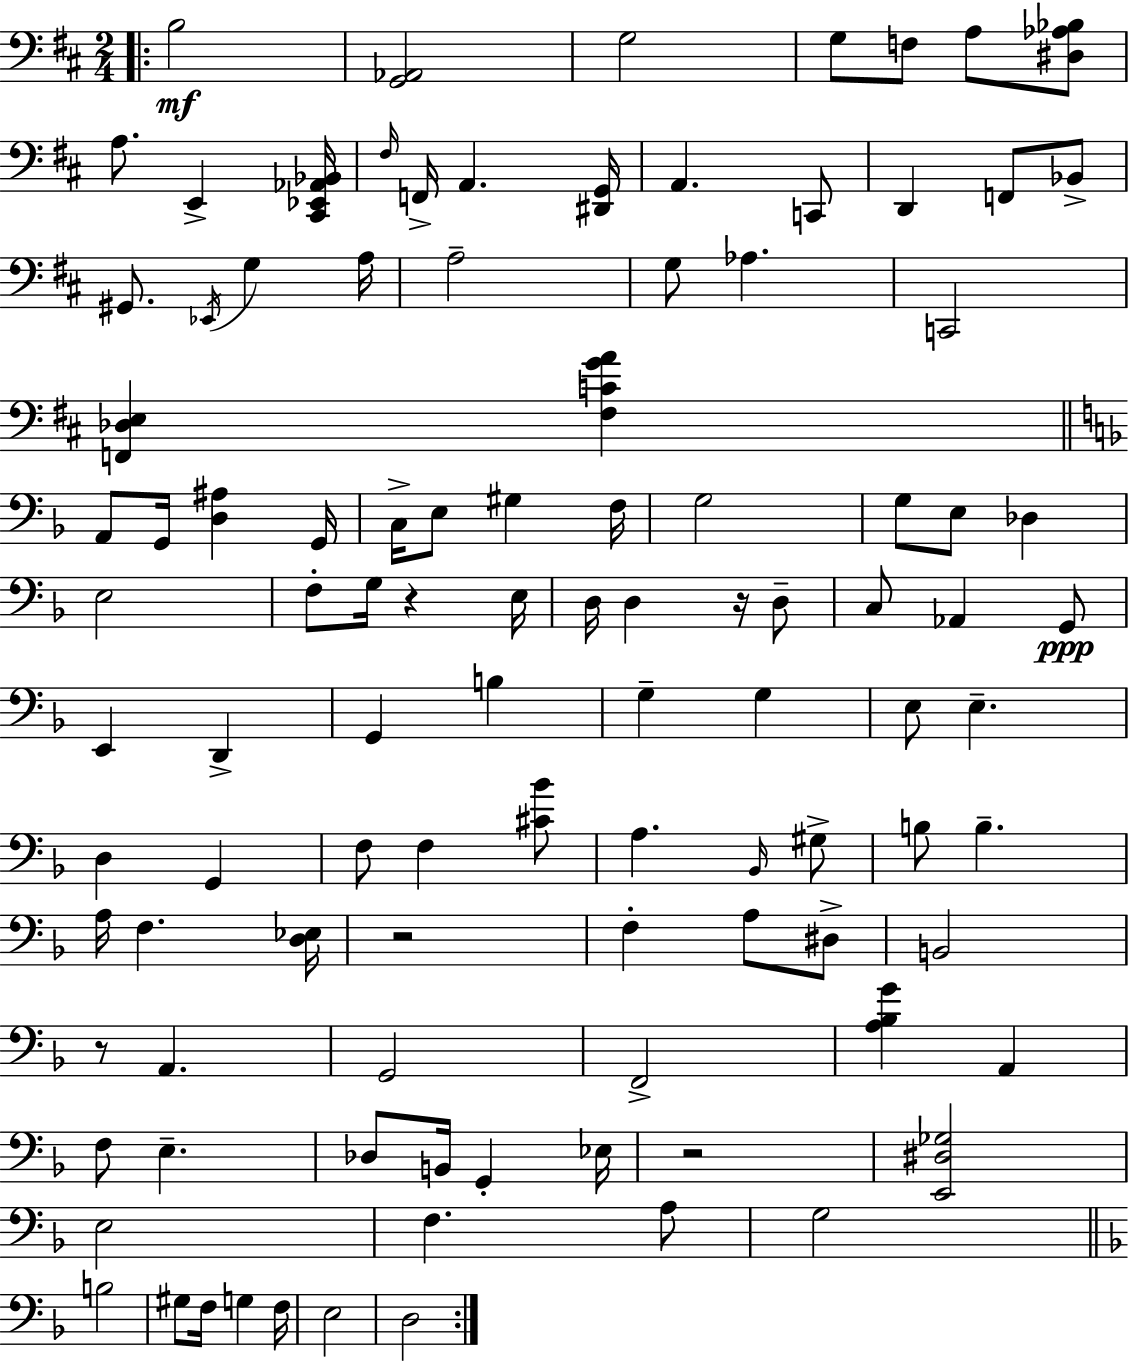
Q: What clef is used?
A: bass